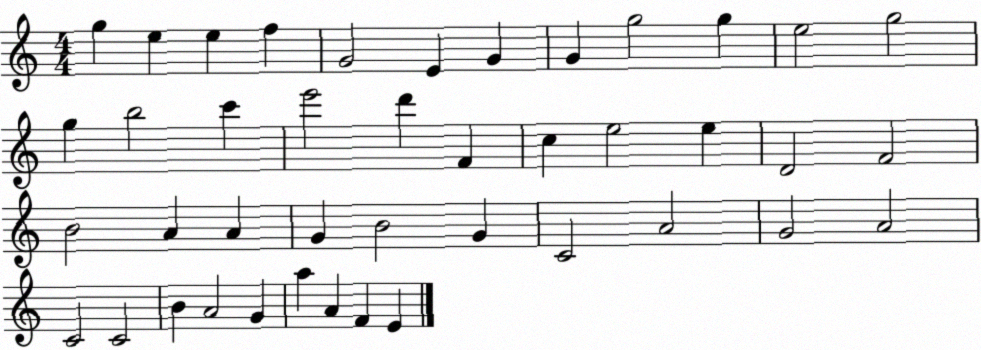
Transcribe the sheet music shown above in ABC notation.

X:1
T:
M:4/4
L:1/8
K:C
g2 e2 e2 f2 | G4 E2 G2 | G2 g4 g2 | e4 g4 |
g2 b4 c'2 | e'4 d'2 F2 | c2 e4 e2 | D4 F4 |
B4 A2 A2 | G2 B4 G2 | C4 A4 | G4 A4 |
C4 C4 | B2 A4 G2 | a2 A2 F2 E2 |]